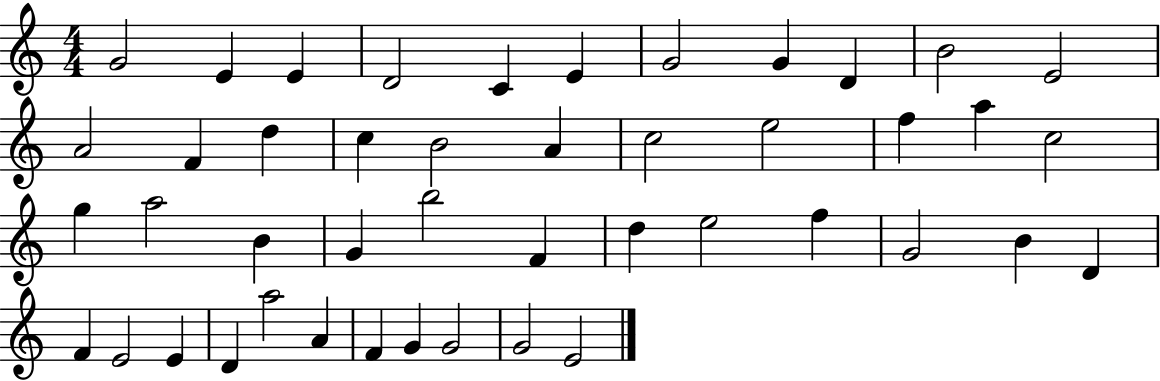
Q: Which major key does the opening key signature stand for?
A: C major